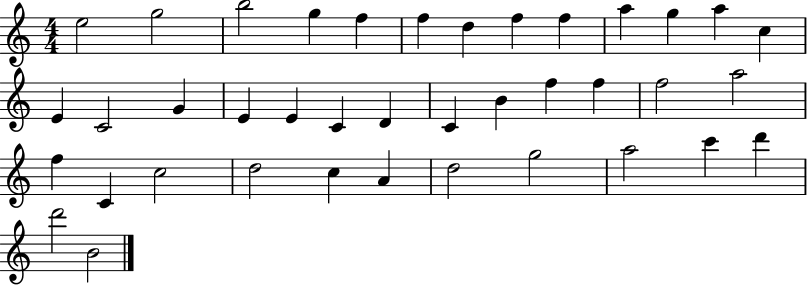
E5/h G5/h B5/h G5/q F5/q F5/q D5/q F5/q F5/q A5/q G5/q A5/q C5/q E4/q C4/h G4/q E4/q E4/q C4/q D4/q C4/q B4/q F5/q F5/q F5/h A5/h F5/q C4/q C5/h D5/h C5/q A4/q D5/h G5/h A5/h C6/q D6/q D6/h B4/h